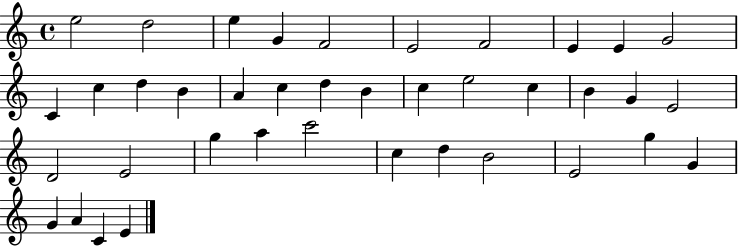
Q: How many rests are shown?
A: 0